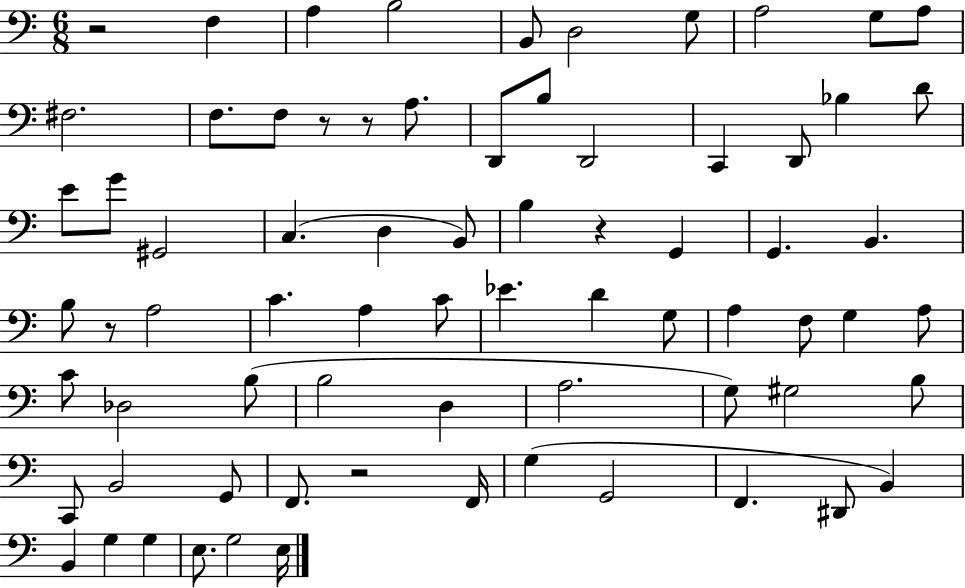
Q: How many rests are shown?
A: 6